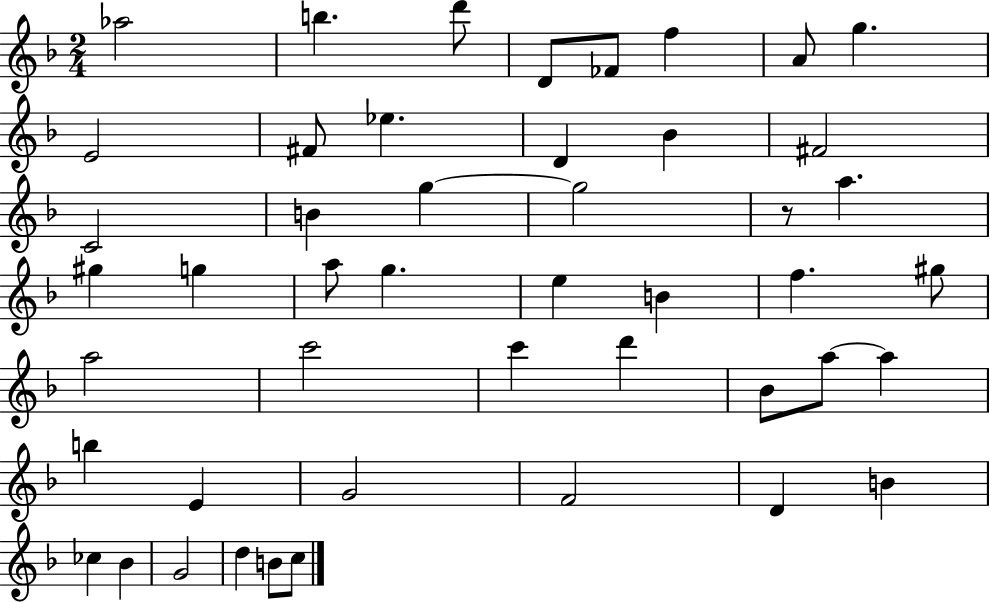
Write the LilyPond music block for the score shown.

{
  \clef treble
  \numericTimeSignature
  \time 2/4
  \key f \major
  aes''2 | b''4. d'''8 | d'8 fes'8 f''4 | a'8 g''4. | \break e'2 | fis'8 ees''4. | d'4 bes'4 | fis'2 | \break c'2 | b'4 g''4~ | g''2 | r8 a''4. | \break gis''4 g''4 | a''8 g''4. | e''4 b'4 | f''4. gis''8 | \break a''2 | c'''2 | c'''4 d'''4 | bes'8 a''8~ a''4 | \break b''4 e'4 | g'2 | f'2 | d'4 b'4 | \break ces''4 bes'4 | g'2 | d''4 b'8 c''8 | \bar "|."
}